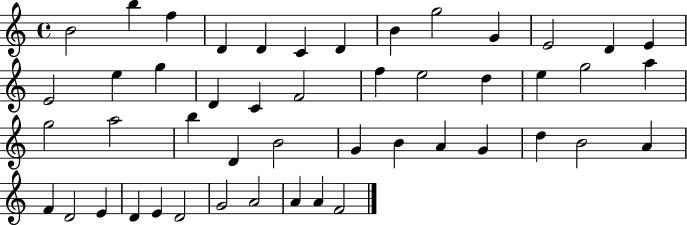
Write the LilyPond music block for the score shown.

{
  \clef treble
  \time 4/4
  \defaultTimeSignature
  \key c \major
  b'2 b''4 f''4 | d'4 d'4 c'4 d'4 | b'4 g''2 g'4 | e'2 d'4 e'4 | \break e'2 e''4 g''4 | d'4 c'4 f'2 | f''4 e''2 d''4 | e''4 g''2 a''4 | \break g''2 a''2 | b''4 d'4 b'2 | g'4 b'4 a'4 g'4 | d''4 b'2 a'4 | \break f'4 d'2 e'4 | d'4 e'4 d'2 | g'2 a'2 | a'4 a'4 f'2 | \break \bar "|."
}